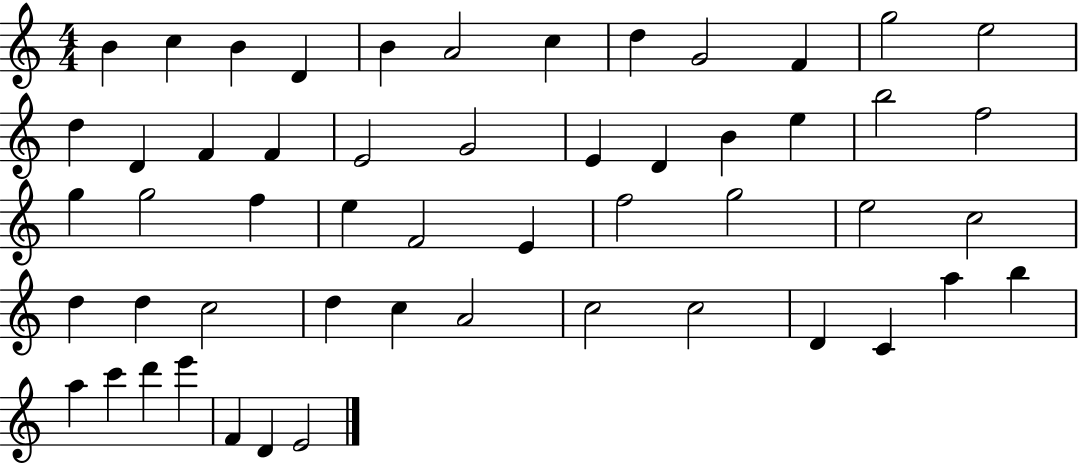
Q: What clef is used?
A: treble